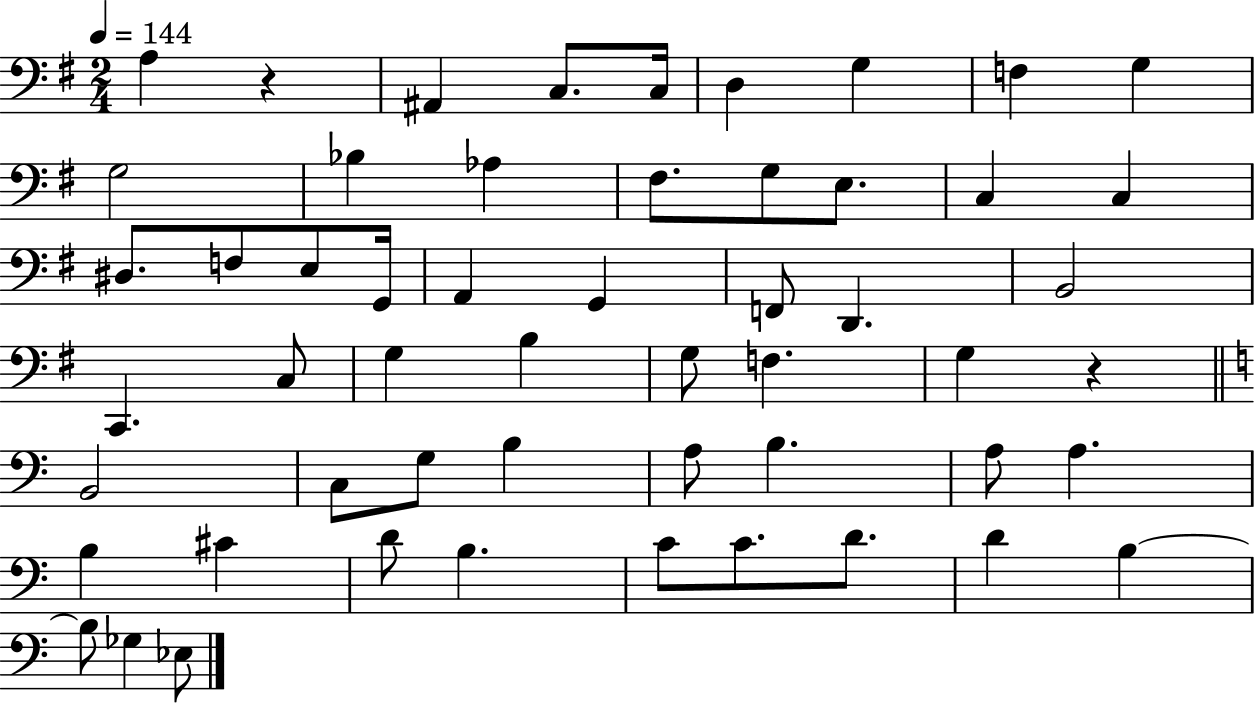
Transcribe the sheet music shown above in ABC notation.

X:1
T:
M:2/4
L:1/8
Q:1/4=144
K:G clef=bass
A,2 z2 | ^A,,2 C,3/2 C,/2 | D,2 G,2 | =F,2 G,2 |
G,4 | _B,2 _A,2 | F,3/2 G, E,3/2 | C,2 C,2 |
^D,3/2 =F, E, G,,/2 | A,,2 G,,2 | =F,, D,,3 | B,,4 |
C,,3 C, | G,2 B,2 | G, =F,3 | G,2 z2 ||
K:C clef=bass
B,,4 | C, G, B,2 | A, B,3 | A, A,3 |
B,2 ^C2 | D B,3 | C C3/2 D3/2 | D2 B,2- |
B, _G,2 _E, |]